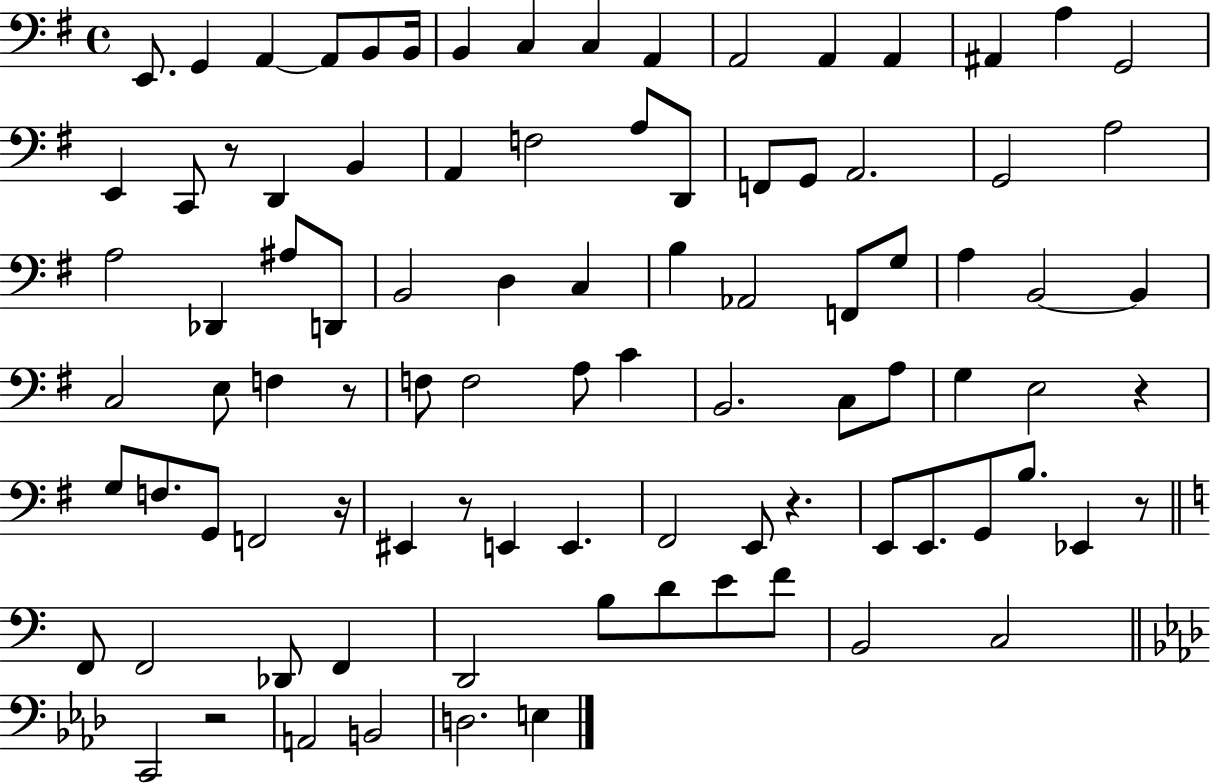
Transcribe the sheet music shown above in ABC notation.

X:1
T:
M:C
L:1/8
K:G clef=bass
E,,3/2 G,,2 A,,2- A,, B,, B,,/2 | B,,2 C,2 C,2 A,,2 | A,,4 A,,2 A,,2 | ^A,,2 =A,2 G,,4 |
E,,2 C,, z D,,2 B,,2 | A,,2 =F,4 A, D,, | =F,, G,, A,,6 | G,,4 A,4 |
A,4 _D,,2 ^A, =D,, | B,,4 D,2 C,2 | B,2 _A,,4 =F,, G, | A,2 B,,4- B,,2 |
C,4 E, =F,2 z | =F, =F,4 A, C2 | B,,6 C, A, | G,2 E,4 z2 |
G, =F,3/2 G,, =F,,4 z/2 | ^E,,2 z =E,,2 =E,,3 | F,,4 E,, z3 | E,, E,,3/2 G,, B,3/2 _E,,2 z ||
K:C clef=bass
F,, F,,4 _D,, F,,2 | D,,4 B, D E F | B,,4 C,4 ||
K:Ab clef=bass
C,,4 z4 | =A,,4 =B,,4 | =D,6 =E,2 |]